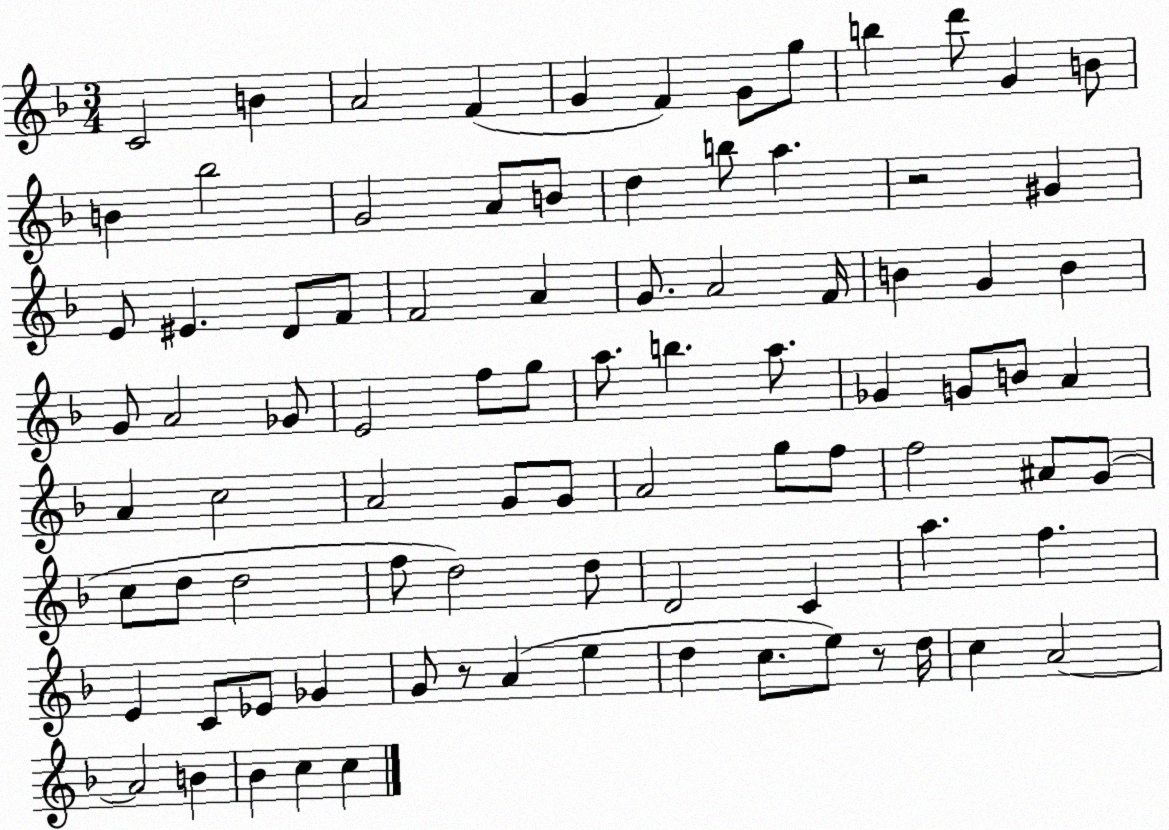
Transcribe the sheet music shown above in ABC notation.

X:1
T:
M:3/4
L:1/8
K:F
C4 =B2 | A4 (F2 | G2 F2) G g | =b2 d' G2 =B |
=B2 _b4 | G4 A =B | d2 =b a3 | z4 ^G2 |
E ^E3 D F | F4 A2 | G3/2 A4 F/2 | =B2 G2 =B2 |
G A4 _G | E4 f g | a3/2 =b3 a3/2 | _G2 =G =B A2 |
A2 c4 | A4 G G | A4 g f | f4 ^A (G |
c d d4 | f d4) d | D4 C2 | a3 f3 |
E2 C _E _G2 | G z (A2 e2 | d2 c3/2 e) z d/2 | c2 A4- |
A4 =B2 | B2 c2 c2 |]